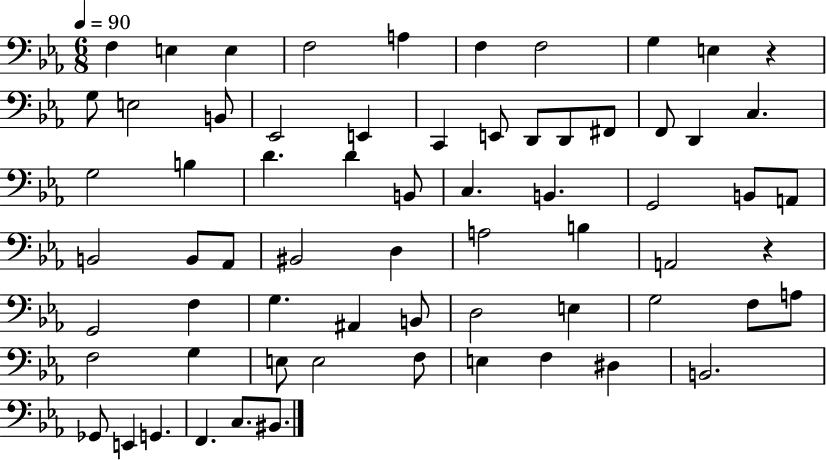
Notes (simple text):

F3/q E3/q E3/q F3/h A3/q F3/q F3/h G3/q E3/q R/q G3/e E3/h B2/e Eb2/h E2/q C2/q E2/e D2/e D2/e F#2/e F2/e D2/q C3/q. G3/h B3/q D4/q. D4/q B2/e C3/q. B2/q. G2/h B2/e A2/e B2/h B2/e Ab2/e B#2/h D3/q A3/h B3/q A2/h R/q G2/h F3/q G3/q. A#2/q B2/e D3/h E3/q G3/h F3/e A3/e F3/h G3/q E3/e E3/h F3/e E3/q F3/q D#3/q B2/h. Gb2/e E2/q G2/q. F2/q. C3/e. B#2/e.